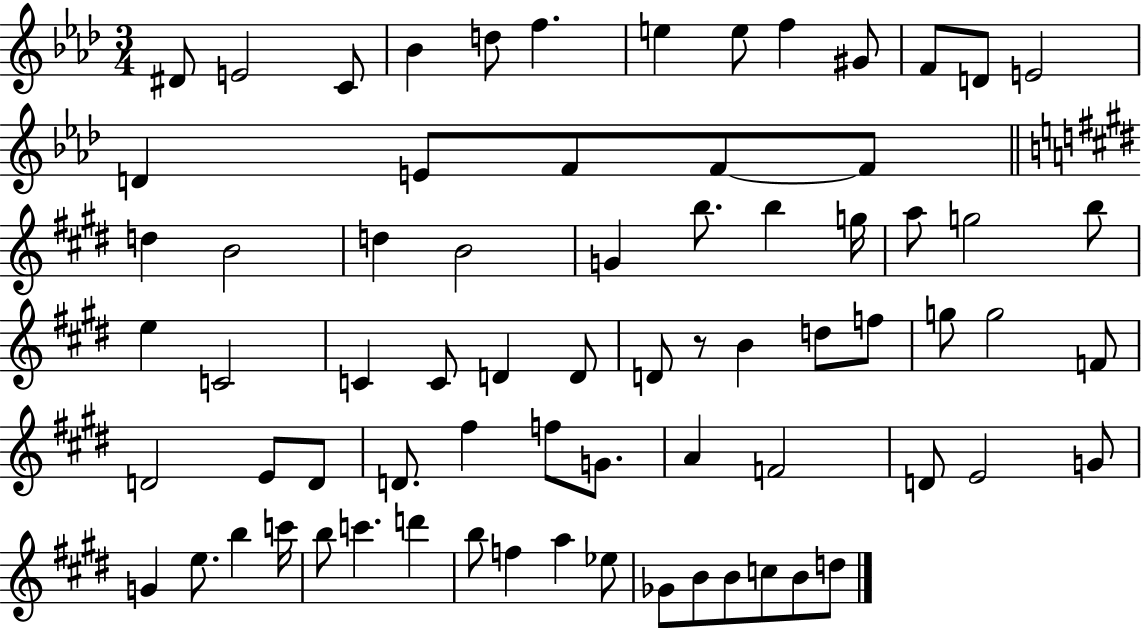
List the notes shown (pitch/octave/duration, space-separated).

D#4/e E4/h C4/e Bb4/q D5/e F5/q. E5/q E5/e F5/q G#4/e F4/e D4/e E4/h D4/q E4/e F4/e F4/e F4/e D5/q B4/h D5/q B4/h G4/q B5/e. B5/q G5/s A5/e G5/h B5/e E5/q C4/h C4/q C4/e D4/q D4/e D4/e R/e B4/q D5/e F5/e G5/e G5/h F4/e D4/h E4/e D4/e D4/e. F#5/q F5/e G4/e. A4/q F4/h D4/e E4/h G4/e G4/q E5/e. B5/q C6/s B5/e C6/q. D6/q B5/e F5/q A5/q Eb5/e Gb4/e B4/e B4/e C5/e B4/e D5/e